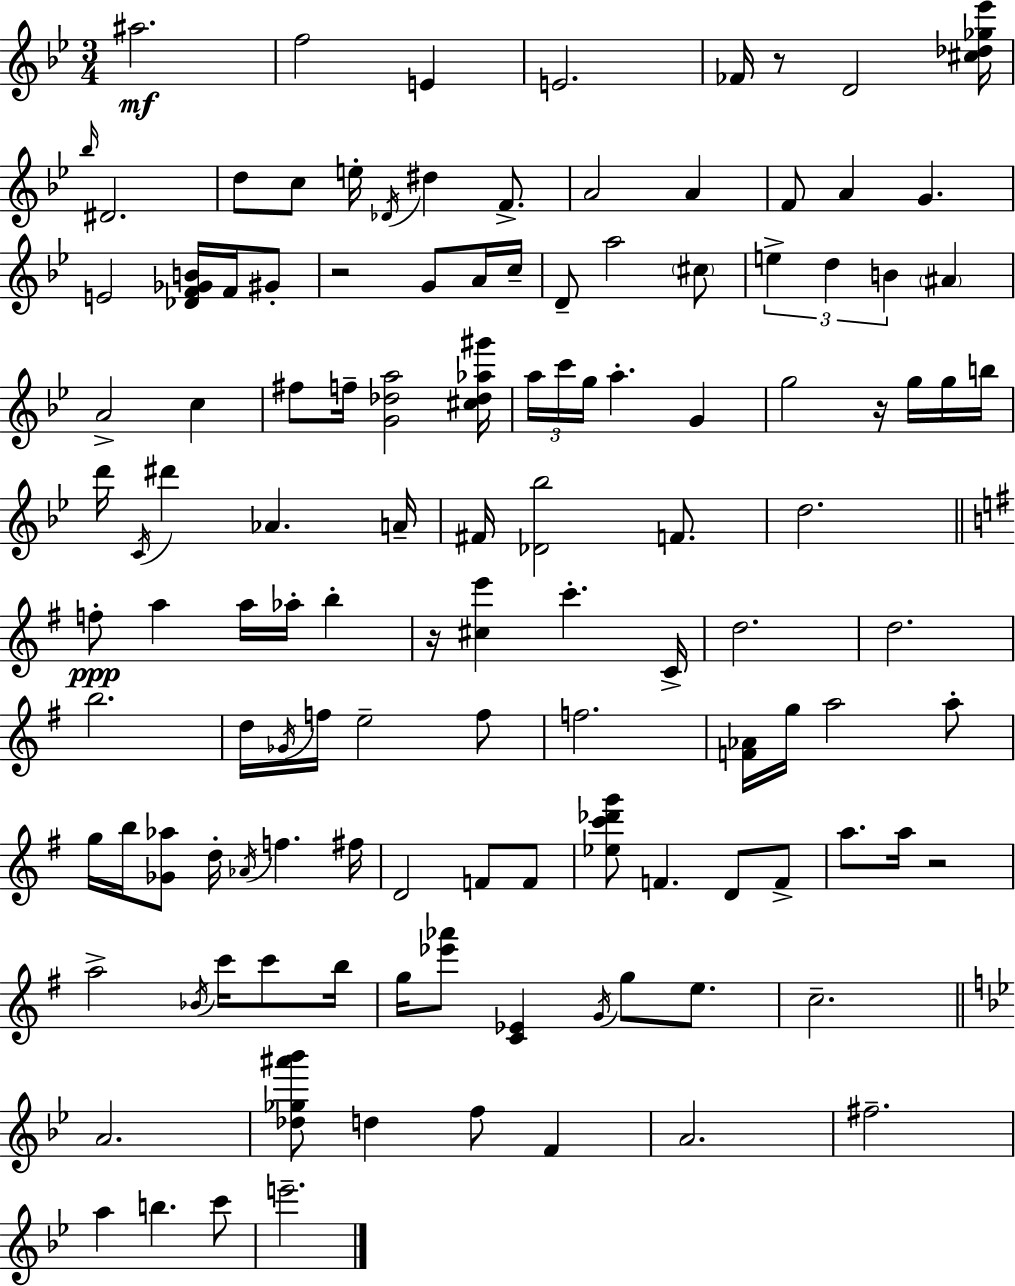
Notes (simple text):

A#5/h. F5/h E4/q E4/h. Fb4/s R/e D4/h [C#5,Db5,Gb5,Eb6]/s {Bb5/s} D#4/h. D5/e C5/e E5/s {Db4/s} D#5/q F4/e. A4/h A4/q F4/e A4/q G4/q. E4/h [Db4,F4,Gb4,B4]/s F4/s G#4/e R/h G4/e A4/s C5/s D4/e A5/h C#5/e 3(E5/q D5/q B4/q) A#4/q A4/h C5/q F#5/e F5/s [G4,Db5,A5]/h [C#5,Db5,Ab5,G#6]/s 3(A5/s C6/s G5/s) A5/q. G4/q G5/h R/s G5/s G5/s B5/s D6/s {C4/s} D#6/q Ab4/q. A4/s F#4/s [Db4,Bb5]/h F4/e. D5/h. F5/e A5/q A5/s Ab5/s B5/q R/s [C#5,E6]/q C6/q. C4/s D5/h. D5/h. B5/h. D5/s {Gb4/s} F5/s E5/h F5/e F5/h. [F4,Ab4]/s G5/s A5/h A5/e G5/s B5/s [Gb4,Ab5]/e D5/s {Ab4/s} F5/q. F#5/s D4/h F4/e F4/e [Eb5,C6,Db6,G6]/e F4/q. D4/e F4/e A5/e. A5/s R/h A5/h {Bb4/s} C6/s C6/e B5/s G5/s [Eb6,Ab6]/e [C4,Eb4]/q {G4/s} G5/e E5/e. C5/h. A4/h. [Db5,Gb5,A#6,Bb6]/e D5/q F5/e F4/q A4/h. F#5/h. A5/q B5/q. C6/e E6/h.